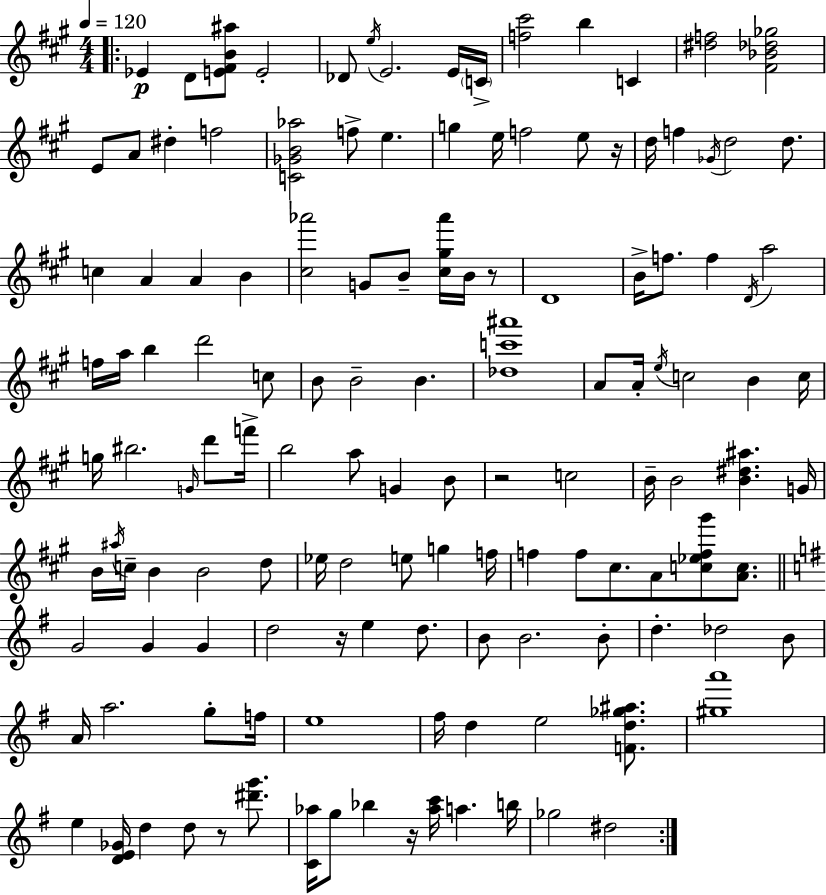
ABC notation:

X:1
T:
M:4/4
L:1/8
Q:1/4=120
K:A
|: !p!_E2 D [=EFB^a] .=E4 | _D {/e/2} E6 E/2 !accent!=C/2 | [=fc']4 b2 =C2 | [^d=f]4 [^F_B_d_g]4 |
E A .^d2 =f4 | [=C_GB_a]4 !accent!=f e3 | =g2 e/2 =f4 e z/2 | d/2 =f2 {/_G/2} d4 d3/2 |
=c2 A2 A2 B2 | [c_a']4 =G !tenuto!B [c^g_a']/2 B/2 z | D8 | !accent!B/2 =f3/2 =f2 {/D/2} a4 |
=f/2 a/2 b2 d'4 =c | B !tenuto!B4 B3 | [_d=c'^a']8 | A .A/2 {/e/2} =c4 B2 =c/2 |
=g/2 ^b6 {=G/2} d' !accent!=f'/2 | b4 a =G2 B | z4 =c4 | !tenuto!B/2 B4 [B^d^a]3 =G/2 |
B/2 {/^a/2} !tenuto!=c/2 B2 B4 d | _e/2 d4 =e =g2 =f/2 | =f2 =f c3/2 A [=c_e=fg'] [A=c]3/2 ||
K:G
G4 G2 G2 | d4 z/2 e2 d3/2 | B B6 .B | .d3 _d4 B |
A/2 a6 .g =f/2 | e8 | f/2 d2 e4 [=Fd_g^a]3/2 | [^ga']8 |
e2 [DE_G]/2 d2 d z [^d'=g']3/2 | [C_a]/2 g _b2 z/2 [_ac']/2 =a3 =b/2 | _g4 ^d4 :|